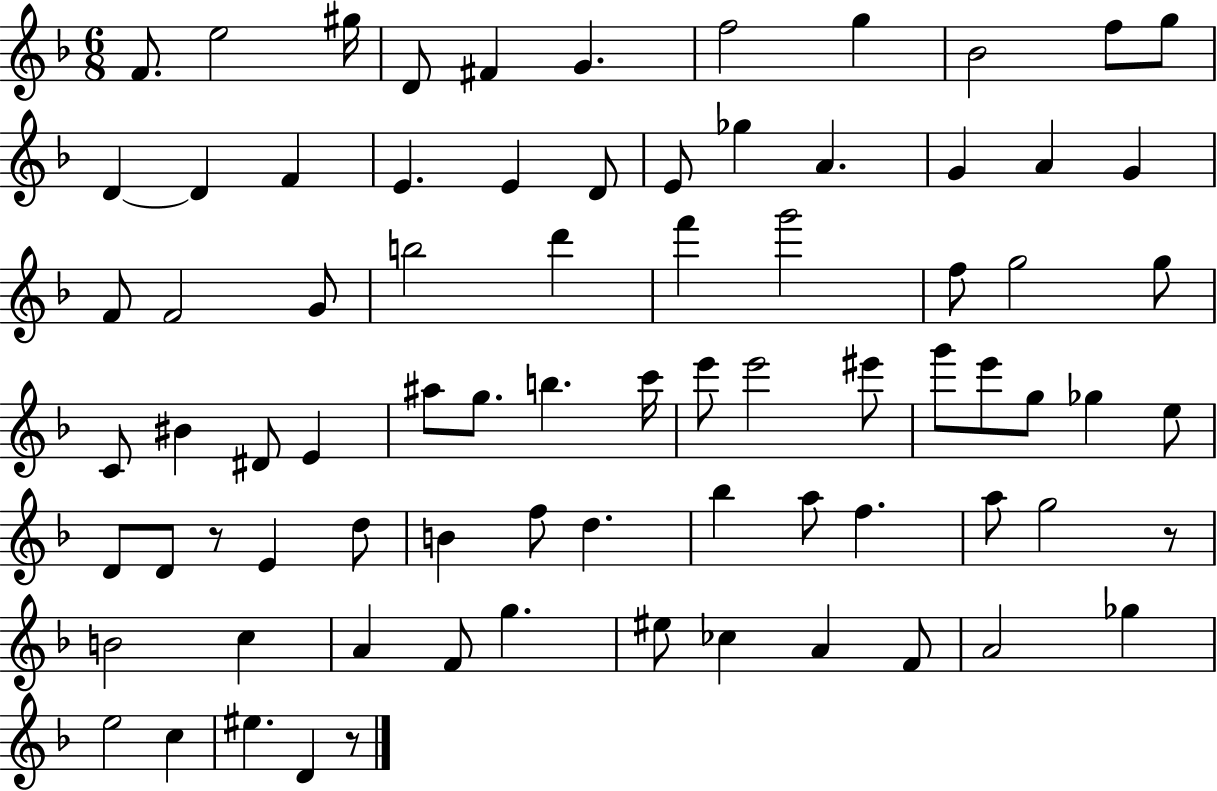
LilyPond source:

{
  \clef treble
  \numericTimeSignature
  \time 6/8
  \key f \major
  f'8. e''2 gis''16 | d'8 fis'4 g'4. | f''2 g''4 | bes'2 f''8 g''8 | \break d'4~ d'4 f'4 | e'4. e'4 d'8 | e'8 ges''4 a'4. | g'4 a'4 g'4 | \break f'8 f'2 g'8 | b''2 d'''4 | f'''4 g'''2 | f''8 g''2 g''8 | \break c'8 bis'4 dis'8 e'4 | ais''8 g''8. b''4. c'''16 | e'''8 e'''2 eis'''8 | g'''8 e'''8 g''8 ges''4 e''8 | \break d'8 d'8 r8 e'4 d''8 | b'4 f''8 d''4. | bes''4 a''8 f''4. | a''8 g''2 r8 | \break b'2 c''4 | a'4 f'8 g''4. | eis''8 ces''4 a'4 f'8 | a'2 ges''4 | \break e''2 c''4 | eis''4. d'4 r8 | \bar "|."
}